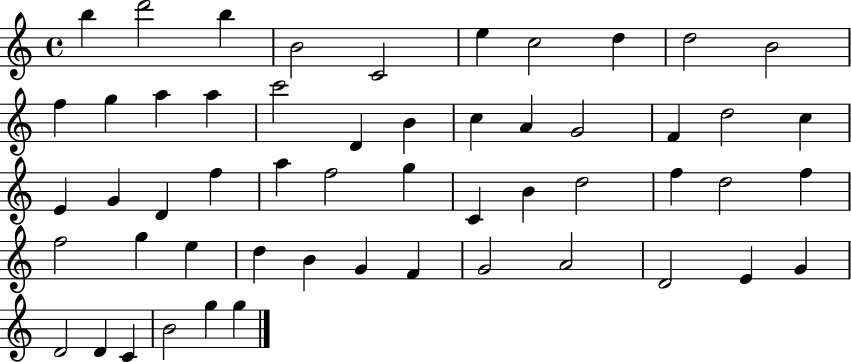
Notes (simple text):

B5/q D6/h B5/q B4/h C4/h E5/q C5/h D5/q D5/h B4/h F5/q G5/q A5/q A5/q C6/h D4/q B4/q C5/q A4/q G4/h F4/q D5/h C5/q E4/q G4/q D4/q F5/q A5/q F5/h G5/q C4/q B4/q D5/h F5/q D5/h F5/q F5/h G5/q E5/q D5/q B4/q G4/q F4/q G4/h A4/h D4/h E4/q G4/q D4/h D4/q C4/q B4/h G5/q G5/q